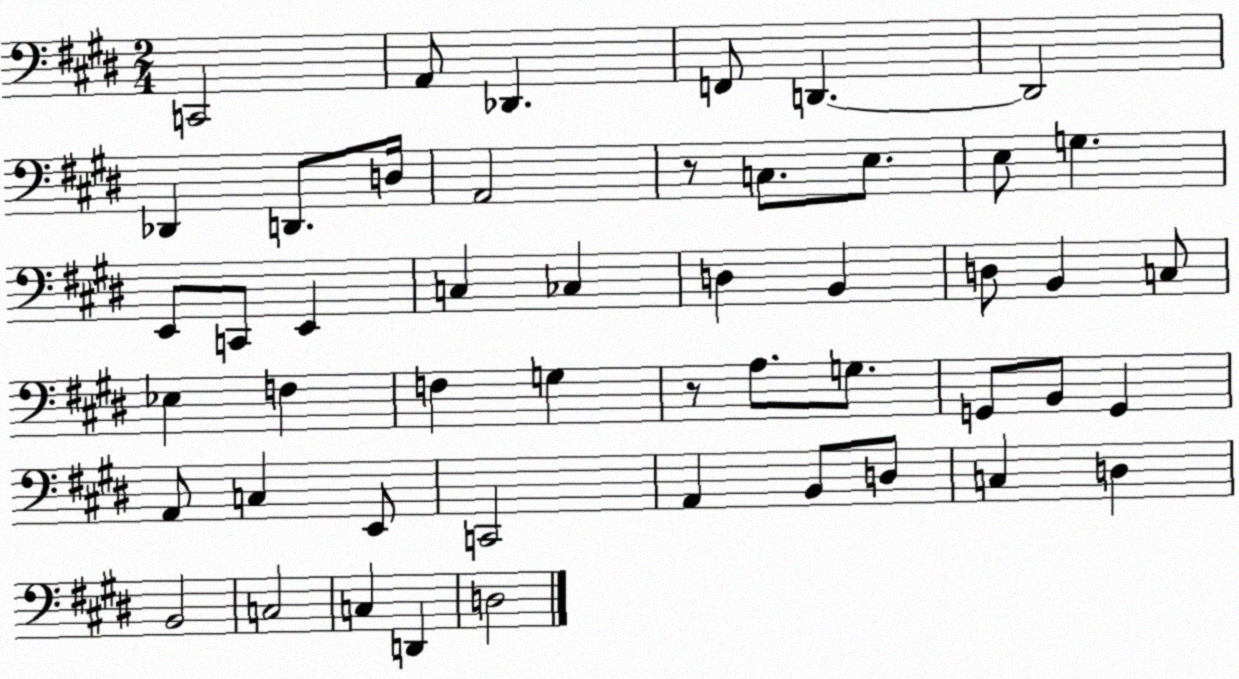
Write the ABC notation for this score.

X:1
T:
M:2/4
L:1/8
K:E clef=bass
=C,,4 | A,, _D,,3 | =F,, =D,,3- | =D,,4 |
_D,,2 =D,,3/2 =D,/2 | A,,4 | z =C,3/2 E,3/2 | E, =G,3 |
E,, =C,, E,,2 | =C,2 _C,2 | =D,2 B,,2 | =D, B,,2 =C, |
_E,2 =F,2 | =F,2 =G,2 | z A,3/2 =G,3/2 | =G,, B,, =G,,2 |
A,, =C,2 E,, | =C,,4 | A,,2 B,, =D, | =C,2 =D,2 |
B,,4 | =C,4 | =C,2 =D,,2 | =D,4 |]